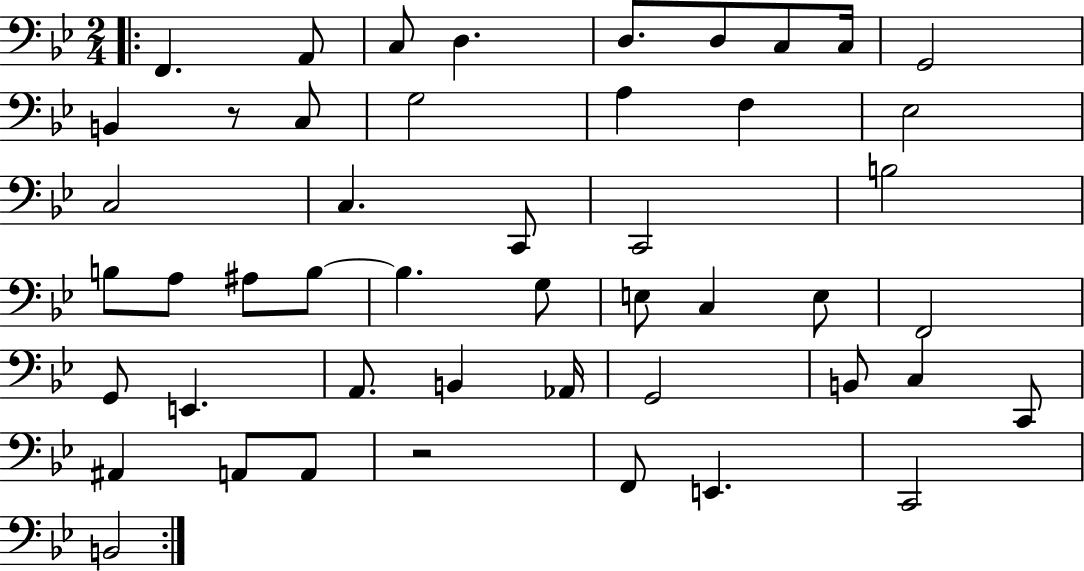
{
  \clef bass
  \numericTimeSignature
  \time 2/4
  \key bes \major
  \repeat volta 2 { \bar ".|:" f,4. a,8 | c8 d4. | d8. d8 c8 c16 | g,2 | \break b,4 r8 c8 | g2 | a4 f4 | ees2 | \break c2 | c4. c,8 | c,2 | b2 | \break b8 a8 ais8 b8~ | b4. g8 | e8 c4 e8 | f,2 | \break g,8 e,4. | a,8. b,4 aes,16 | g,2 | b,8 c4 c,8 | \break ais,4 a,8 a,8 | r2 | f,8 e,4. | c,2 | \break b,2 | }
}